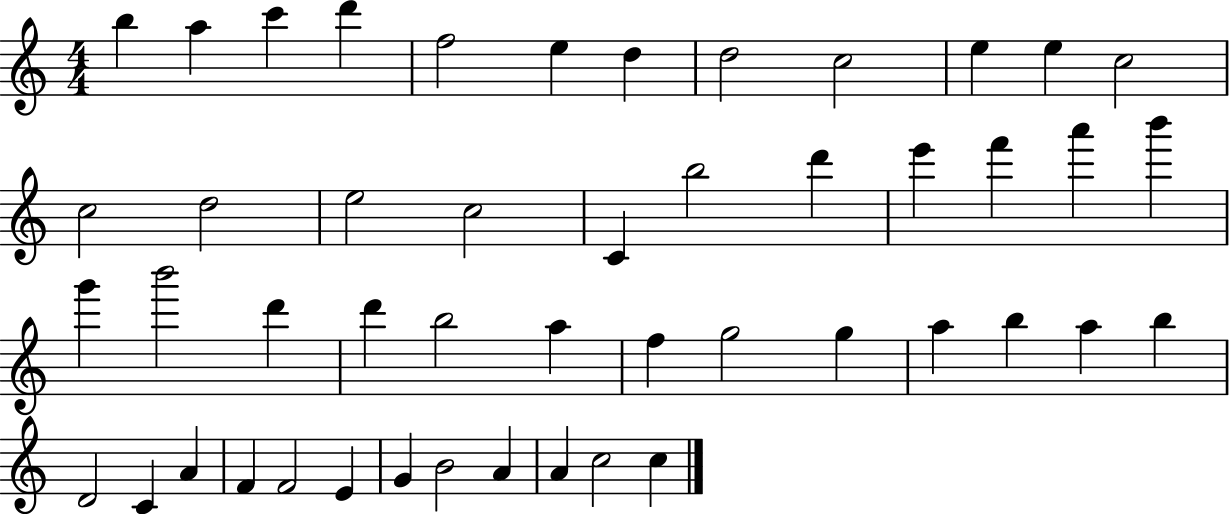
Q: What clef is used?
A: treble